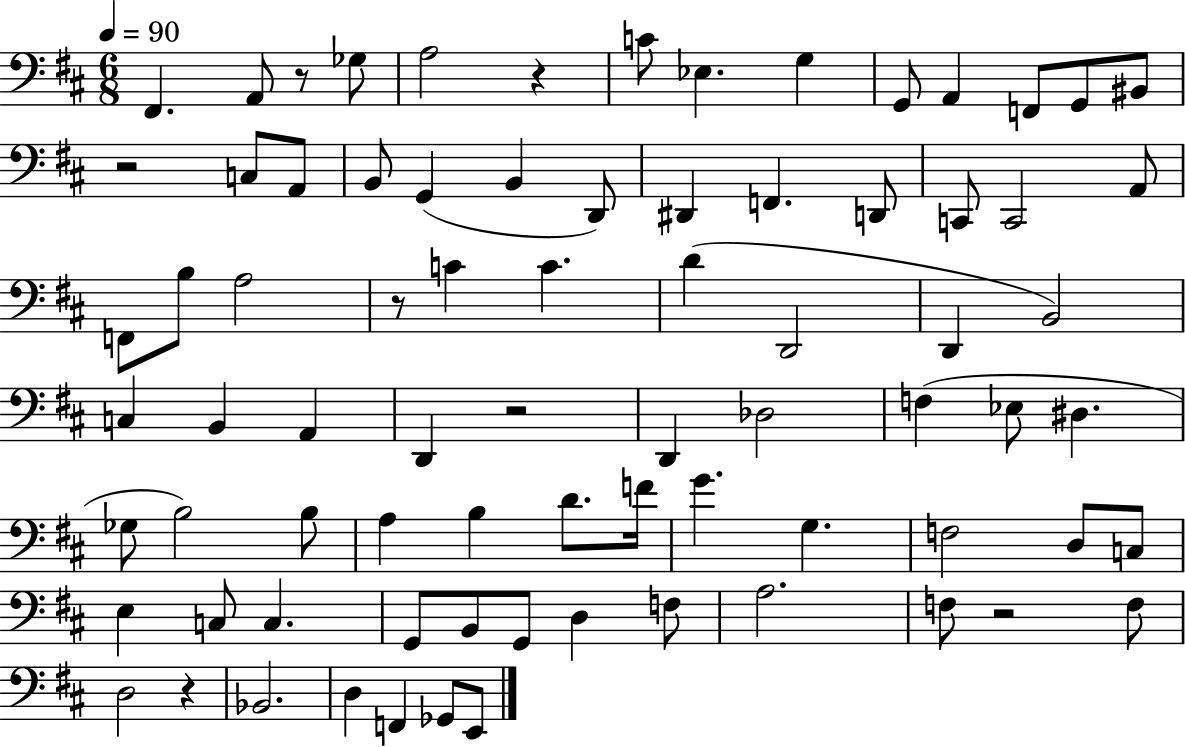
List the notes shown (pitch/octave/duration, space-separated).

F#2/q. A2/e R/e Gb3/e A3/h R/q C4/e Eb3/q. G3/q G2/e A2/q F2/e G2/e B#2/e R/h C3/e A2/e B2/e G2/q B2/q D2/e D#2/q F2/q. D2/e C2/e C2/h A2/e F2/e B3/e A3/h R/e C4/q C4/q. D4/q D2/h D2/q B2/h C3/q B2/q A2/q D2/q R/h D2/q Db3/h F3/q Eb3/e D#3/q. Gb3/e B3/h B3/e A3/q B3/q D4/e. F4/s G4/q. G3/q. F3/h D3/e C3/e E3/q C3/e C3/q. G2/e B2/e G2/e D3/q F3/e A3/h. F3/e R/h F3/e D3/h R/q Bb2/h. D3/q F2/q Gb2/e E2/e